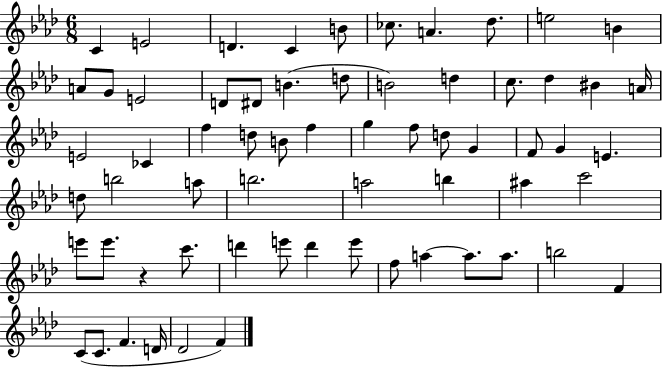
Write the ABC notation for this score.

X:1
T:
M:6/8
L:1/8
K:Ab
C2 =E4 | =D3 C2 =B | _c3/2 =A3 d3/2 | =e4 =B2 |
=A G =E4 | =D ^D (=B3 =d | =B4) =d2 | c3/2 d2 ^B2 =A/2 |
=E4 _C2 | f2 =d =B f2 | g2 f =d G2 | F G2 =E3 |
=d =b4 =a | =b6 | =a4 =b2 | ^a2 c'4 |
=e' =e'3/2 z2 c'3/2 | =d'2 =e' =d'2 =e' | f =a2- =a3/2 =a3/2 | =b4 F2 |
(C C3/2 F3 =D/2 | D4 F2) |]